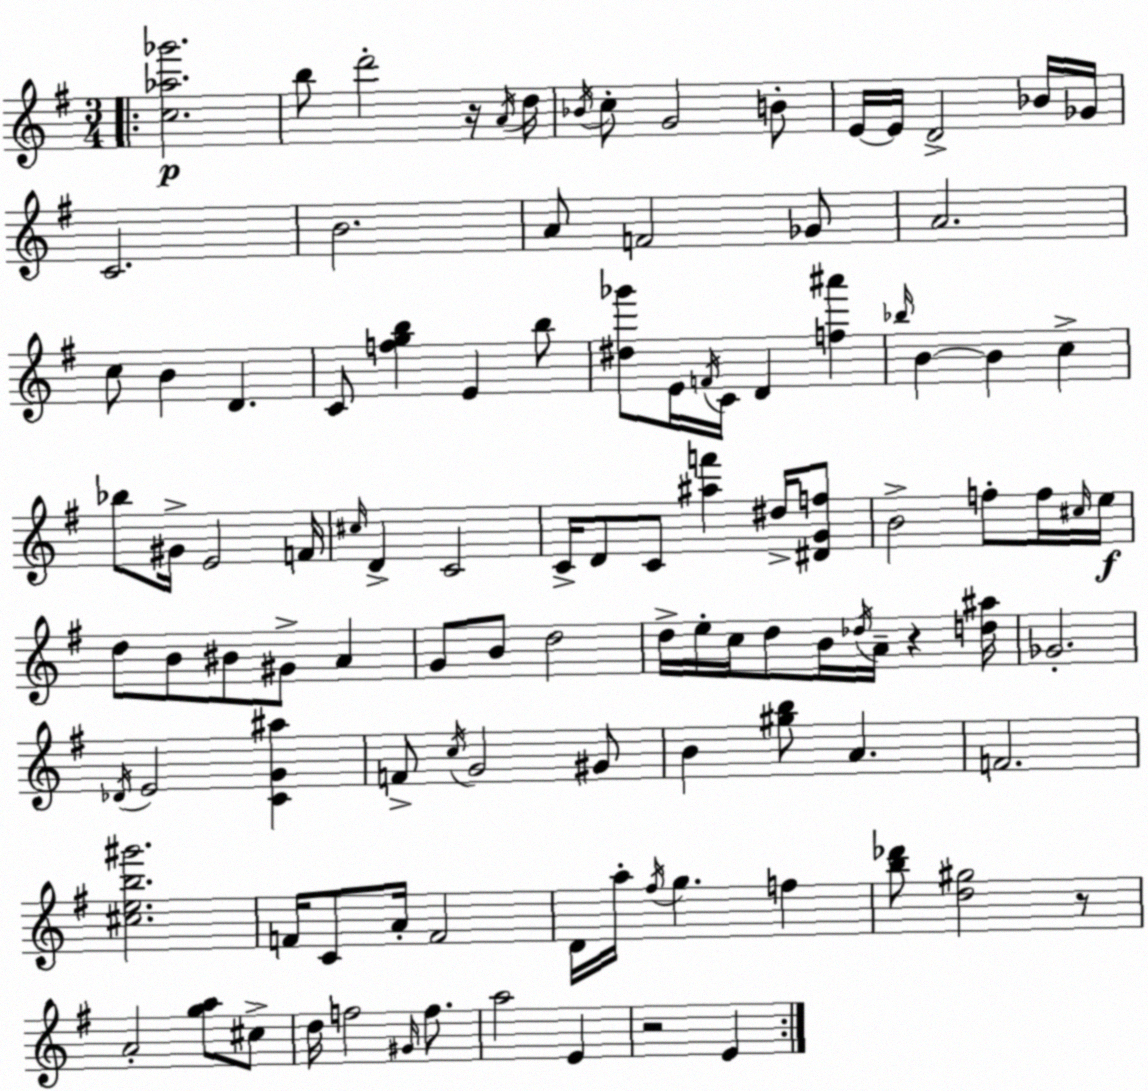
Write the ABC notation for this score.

X:1
T:
M:3/4
L:1/8
K:G
|: !p![c_a_g']6 | b .d'4 z/2 {/A/2} d/2 | {/_B/2} .c G4 .=B | E/2- E/2 !accent!D4 _B/2 _G/2 |
C6 | B6 | A =F4 _G | A6 |
c B2 D3 | C [=fgb]2 E2 b | [^d_g'] E/2 {/=F/2} C/2 =D2 [=f^a']2 | {_b/2} =B2- =B2 !accent!c2 |
_b !accent!^G/2 E4 =F/2 | {^c/2} !accent!D2 =C4 | !accent!C/2 D C [^a=f']2 !accent!^d/2 [^DG=f] | !accent!B4 .=f =f/2 {^c/2} !f!e/2 |
d B ^B !accent!^G A2 | G B d4 | !accent!d/2 .e/2 c/2 d B/2 {/_d/2} !tenuto!A/2 z2 [=d^a]/2 | ._G6 |
{/_D/2} E4 [CG^a]2 | !accent!=F {/c/2} G4 ^G | B2 [^gb] A3 | =F6 |
[^ceb^g']6 | =F/2 C .A/2 =F4 | D/2 .a/2 {/f/2} g3 =f2 | [b_d'] [=d^g]4 z |
.A4 [ga] !accent!^c | d/2 =f4 {^G/2} =f3/2 | a4 E2 | z4 E2 :|